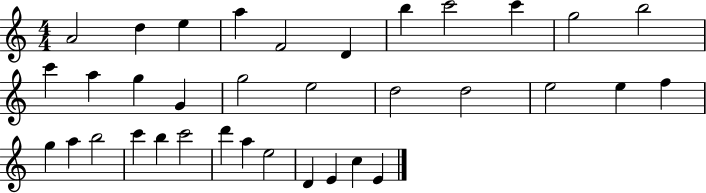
A4/h D5/q E5/q A5/q F4/h D4/q B5/q C6/h C6/q G5/h B5/h C6/q A5/q G5/q G4/q G5/h E5/h D5/h D5/h E5/h E5/q F5/q G5/q A5/q B5/h C6/q B5/q C6/h D6/q A5/q E5/h D4/q E4/q C5/q E4/q